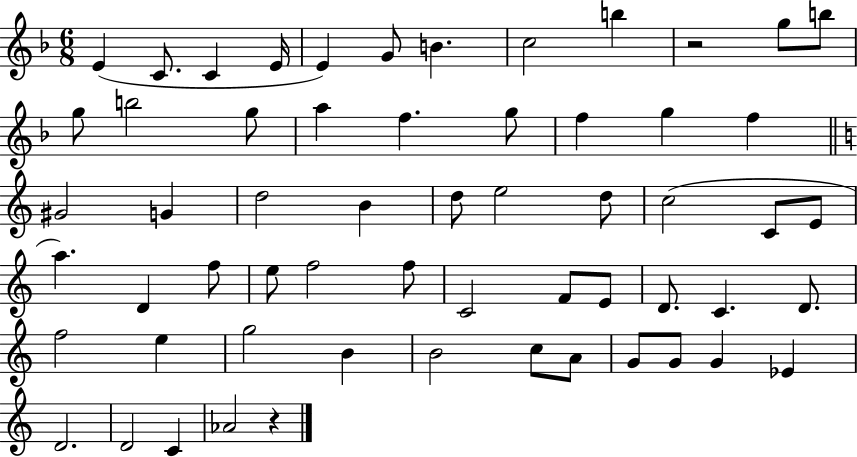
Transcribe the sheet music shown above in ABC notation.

X:1
T:
M:6/8
L:1/8
K:F
(E2 C3/2 C2 E/2 | E2) G =B3 | c4 =b2 | z4 g =b |
g =b4 g | a2 f3 g | f2 g2 f2 ||
K:Am
^G4 =G2 | d4 B2 | d e4 d | (c4 C E |
a3) D2 f | e f4 f | C4 F E | D3/2 C3 D3/2 |
f4 e2 | g4 B2 | B4 c A | G G G2 _E2 |
D6 | D4 C2 | _A4 z2 |]